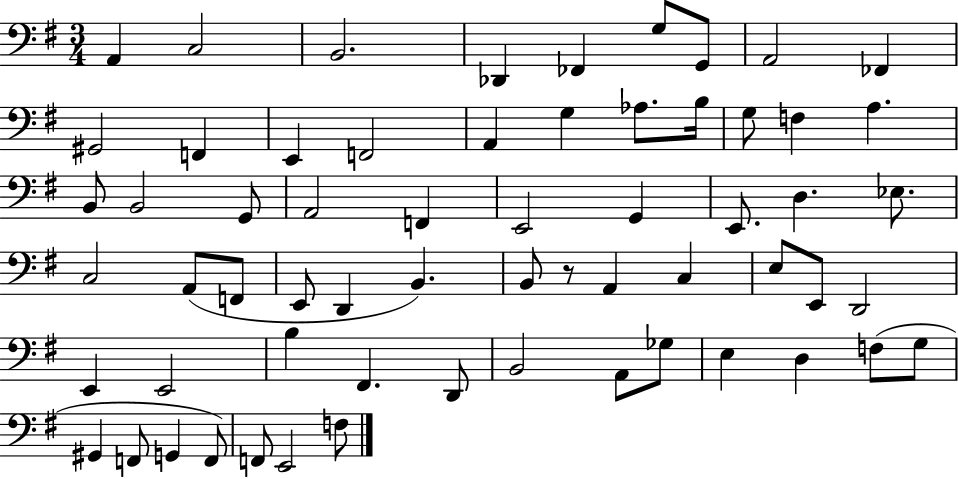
X:1
T:
M:3/4
L:1/8
K:G clef=bass
A,,2 C,4 | B,,6 | _D,,2 _F,,2 G, G,, | A,,4 _F,,2 |
^G,,4 =F,,2 | E,,2 =F,,4 | A,,2 G,2 _A,3/2 B,/2 | G, =F,2 A,3 |
B,, B,,4 G,, | A,,4 =F,,2 | E,,4 G,,2 | E,,3/2 D,3 _E,3/2 |
C,4 (A,, =F,, | E,, D,,2 B,,3) | B,, z A,,2 C,2 | E, E,, D,,4 |
E,,2 E,,4 | B,2 F,,3 D,, | B,,4 A,, _G, | E,2 D,2 (=F, G, |
^G,,2 =F,, =G,,2 =F,,) | =F,, E,,4 =F, |]